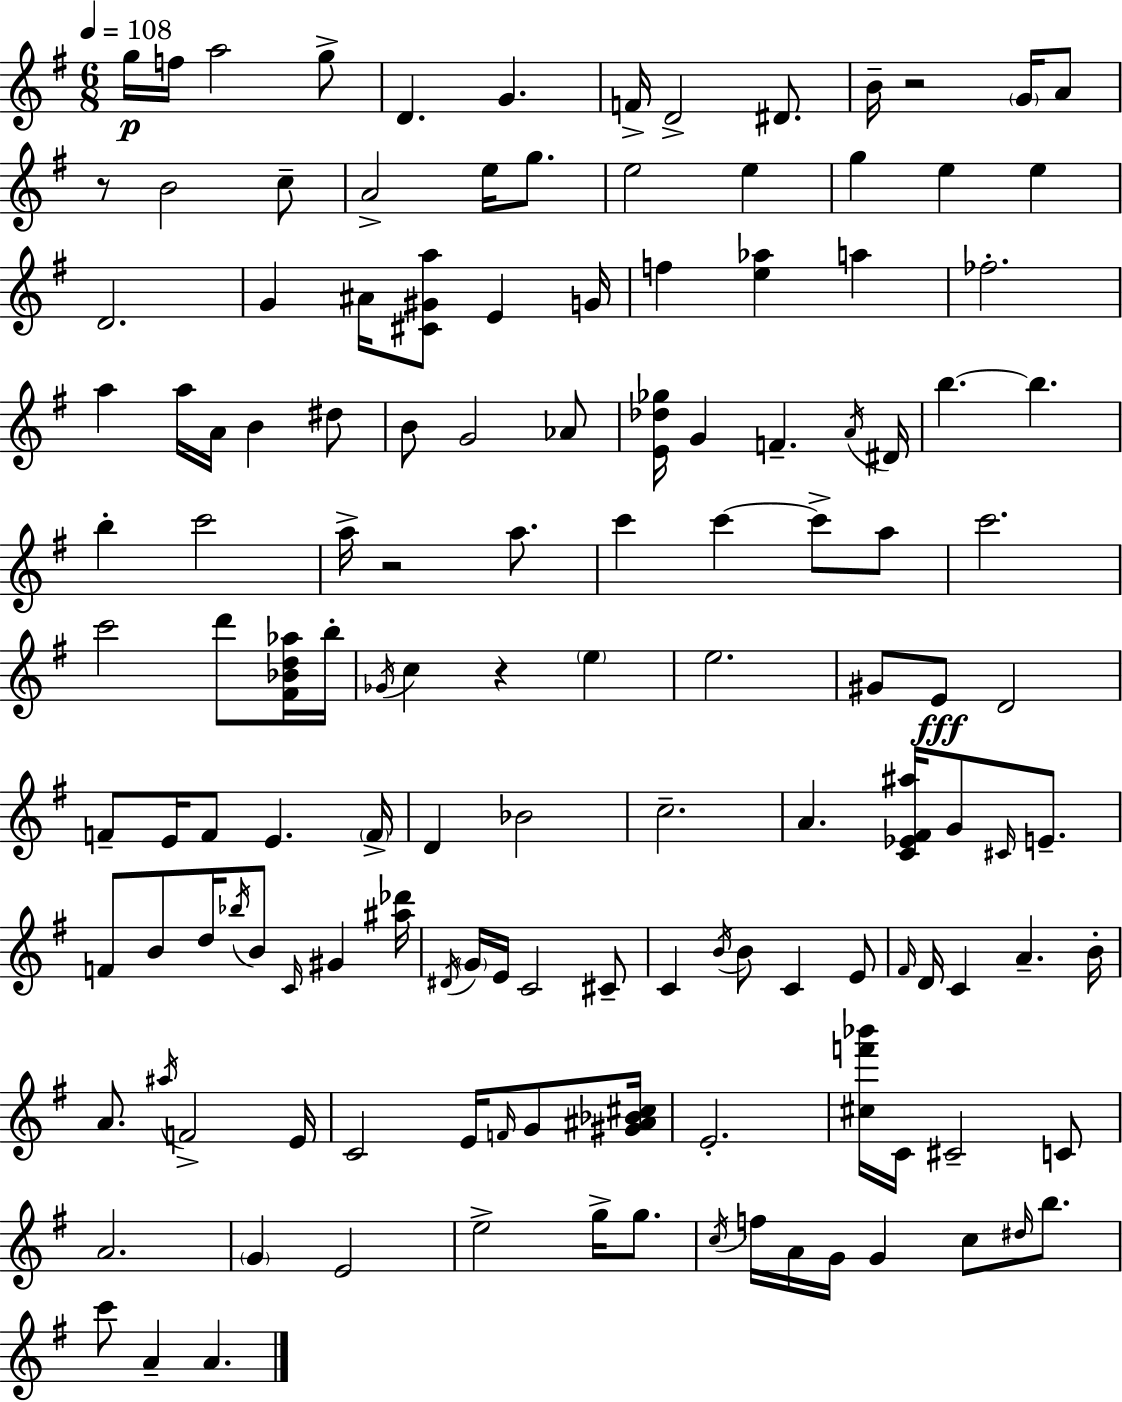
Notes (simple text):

G5/s F5/s A5/h G5/e D4/q. G4/q. F4/s D4/h D#4/e. B4/s R/h G4/s A4/e R/e B4/h C5/e A4/h E5/s G5/e. E5/h E5/q G5/q E5/q E5/q D4/h. G4/q A#4/s [C#4,G#4,A5]/e E4/q G4/s F5/q [E5,Ab5]/q A5/q Fb5/h. A5/q A5/s A4/s B4/q D#5/e B4/e G4/h Ab4/e [E4,Db5,Gb5]/s G4/q F4/q. {A4/s} D#4/s B5/q. B5/q. B5/q C6/h A5/s R/h A5/e. C6/q C6/q C6/e A5/e C6/h. C6/h D6/e [F#4,Bb4,D5,Ab5]/s B5/s {Gb4/s} C5/q R/q E5/q E5/h. G#4/e E4/e D4/h F4/e E4/s F4/e E4/q. F4/s D4/q Bb4/h C5/h. A4/q. [C4,Eb4,F#4,A#5]/s G4/e {C#4/s} E4/e. F4/e B4/e D5/s {Bb5/s} B4/e {C4/s} G#4/q [A#5,Db6]/s {D#4/s} G4/s E4/s C4/h C#4/e C4/q {B4/s} B4/e C4/q E4/e {F#4/s} D4/s C4/q A4/q. B4/s A4/e. {A#5/s} F4/h E4/s C4/h E4/s {F4/s} G4/e [G#4,A#4,Bb4,C#5]/s E4/h. [C#5,F6,Bb6]/s C4/s C#4/h C4/e A4/h. G4/q E4/h E5/h G5/s G5/e. {C5/s} F5/s A4/s G4/s G4/q C5/e {D#5/s} B5/e. C6/e A4/q A4/q.